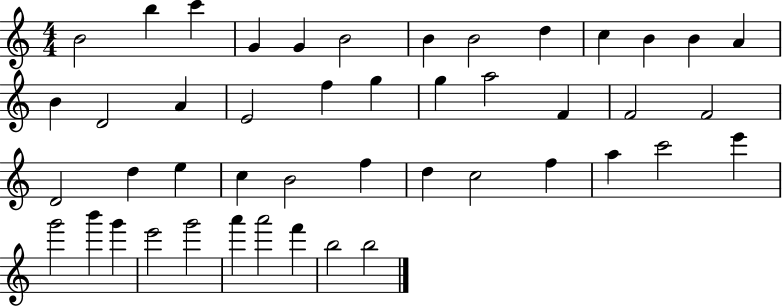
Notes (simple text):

B4/h B5/q C6/q G4/q G4/q B4/h B4/q B4/h D5/q C5/q B4/q B4/q A4/q B4/q D4/h A4/q E4/h F5/q G5/q G5/q A5/h F4/q F4/h F4/h D4/h D5/q E5/q C5/q B4/h F5/q D5/q C5/h F5/q A5/q C6/h E6/q G6/h B6/q G6/q E6/h G6/h A6/q A6/h F6/q B5/h B5/h